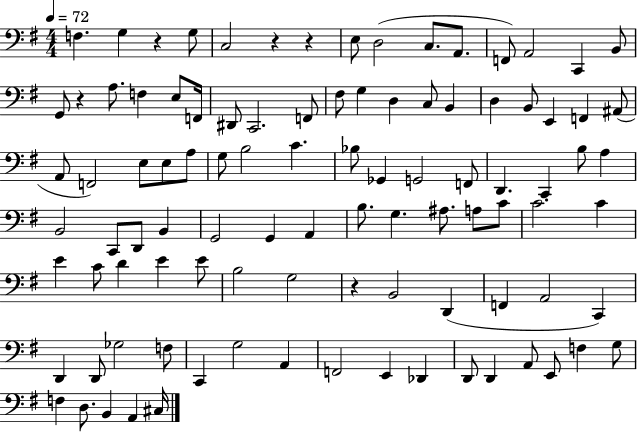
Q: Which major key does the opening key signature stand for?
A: G major